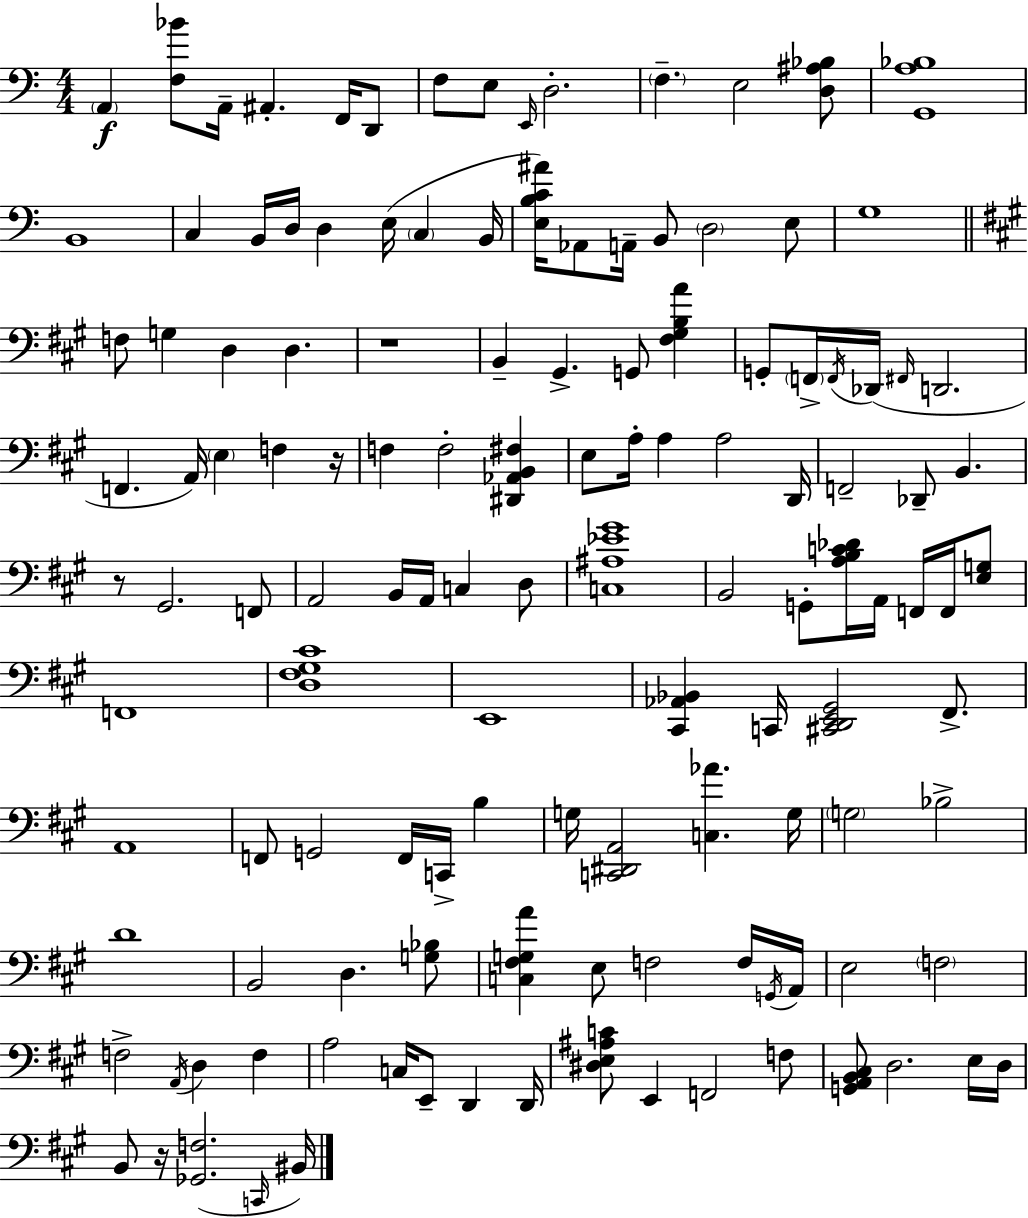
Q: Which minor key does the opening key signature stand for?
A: A minor